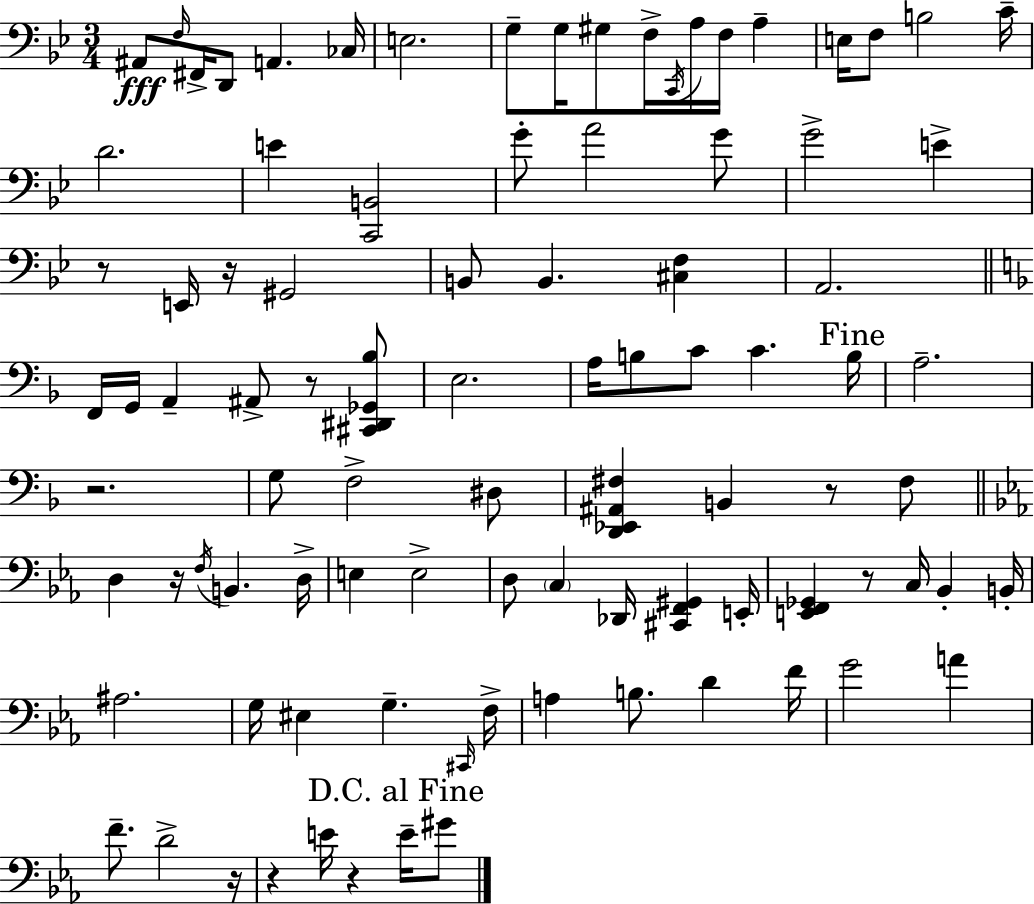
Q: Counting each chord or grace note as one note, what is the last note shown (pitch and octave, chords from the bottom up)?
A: G#4